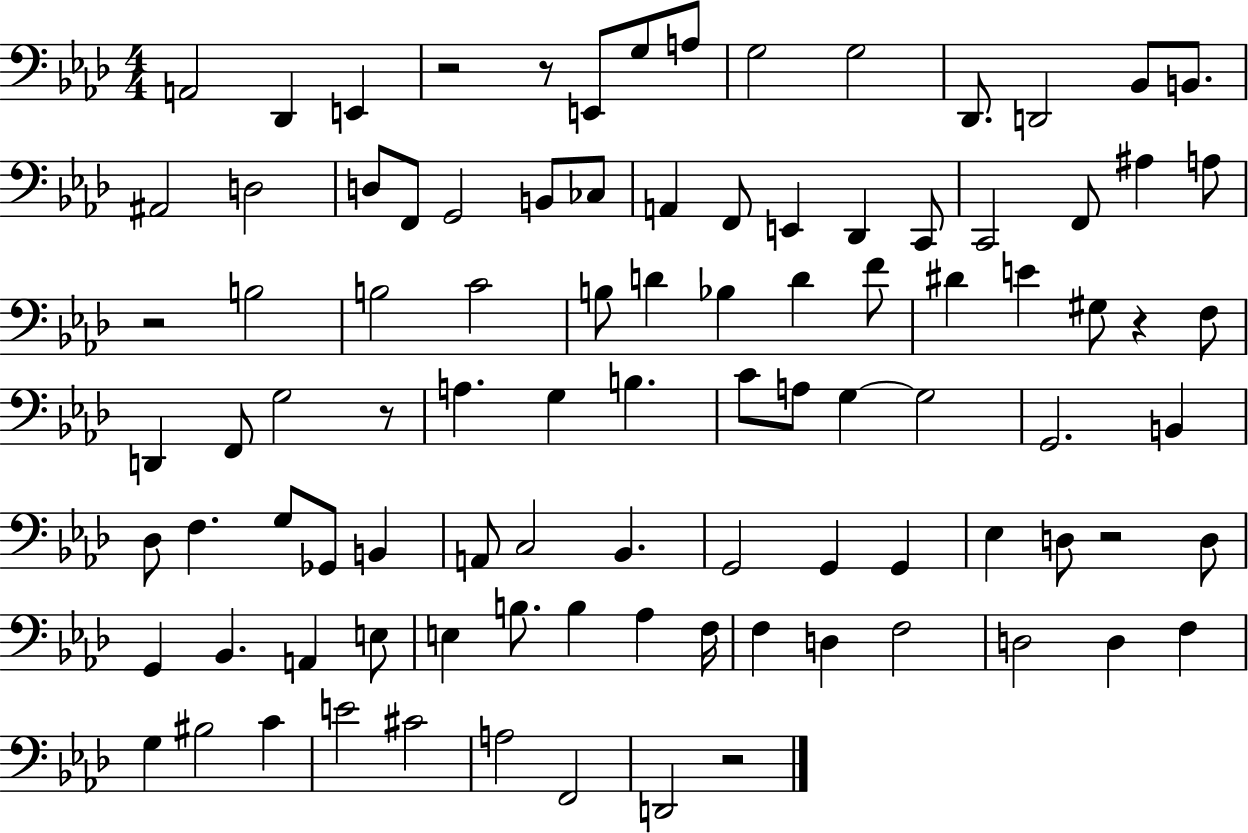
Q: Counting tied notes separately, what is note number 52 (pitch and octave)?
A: B2